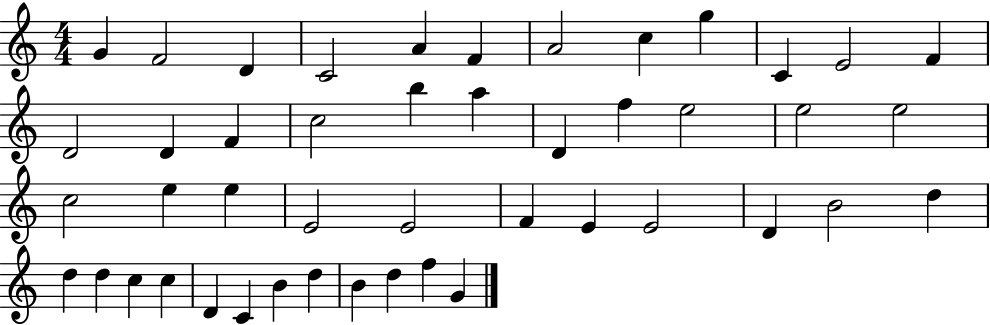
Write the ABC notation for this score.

X:1
T:
M:4/4
L:1/8
K:C
G2 F4 D2 | C4 A2 F2 | A4 c2 g2 | C2 E4 F2 |
D4 D2 F2 | c4 b2 a2 | D2 f2 e4 | e4 e4 |
c4 e2 e2 | E4 E4 | F2 E2 E4 | D2 B4 d2 |
d2 d2 c2 c2 | D2 C2 B2 d2 | B2 d2 f2 G2 |]